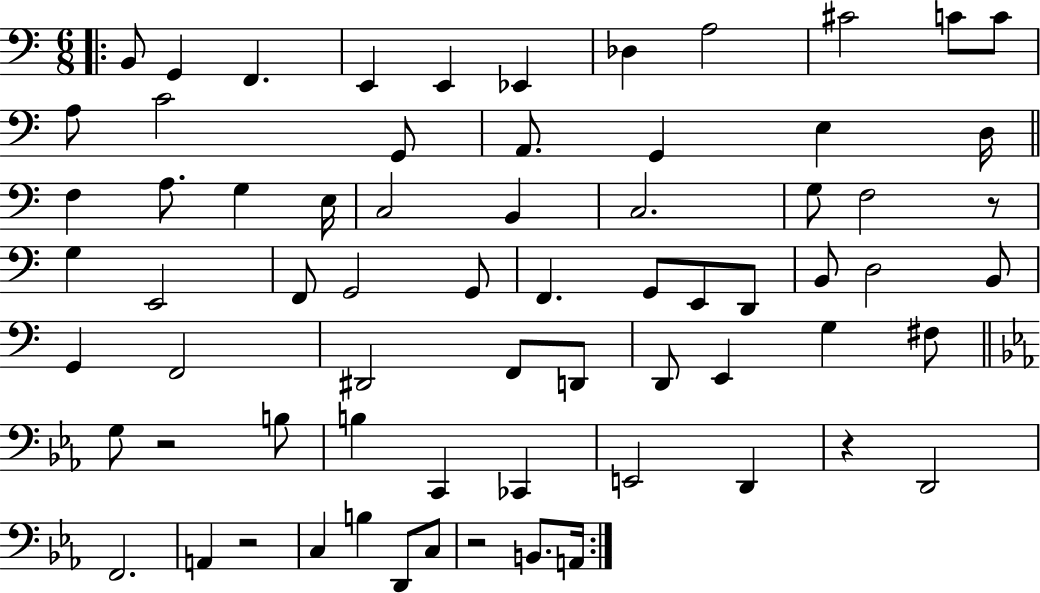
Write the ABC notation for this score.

X:1
T:
M:6/8
L:1/8
K:C clef=bass
|: B,, G,,2 F,,3 | E,,2 E,,2 _E,,2 | _D,2 A,4 | ^C4 =C =C |
A, C4 G,, | A,,3/2 G,,2 E,2 D,/2 ||
K:Am clef=bass
F,2 A,3/2 G,2 E,/2 | C,4 B,,2 | C,6 | G, F,4 z |
G,2 E,,4 | F,, G,,4 G,, | F,,3 G,, E,, D,, | B,, D,4 B,, |
G,,2 F,,4 | ^D,,4 F,, =D,, | D,, E,,2 G,2 ^F, ||
K:Cm clef=bass
G, z4 =B, | =B,2 C,,2 _C,,2 | =E,,4 D,,2 | z2 D,,4 |
F,,6 | =A,,2 z4 | C,2 =B,2 D,, C, | z4 =B,,3/2 =A,,/2 :|